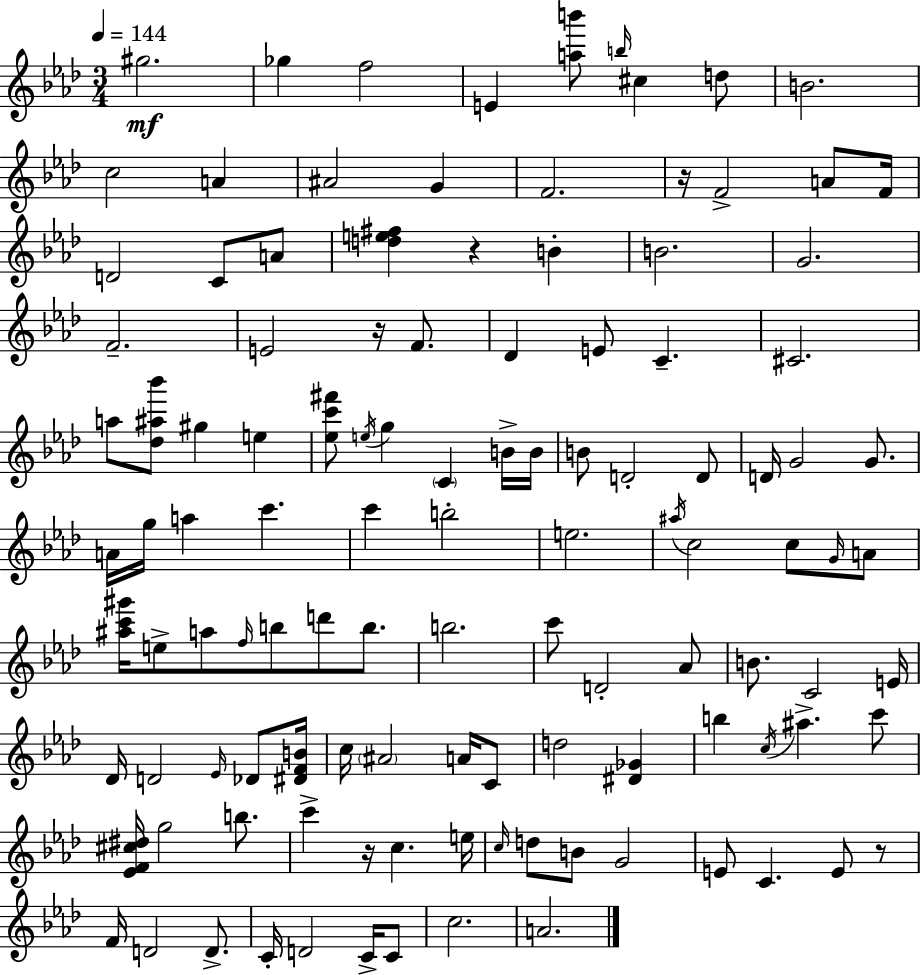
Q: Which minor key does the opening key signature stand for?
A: F minor